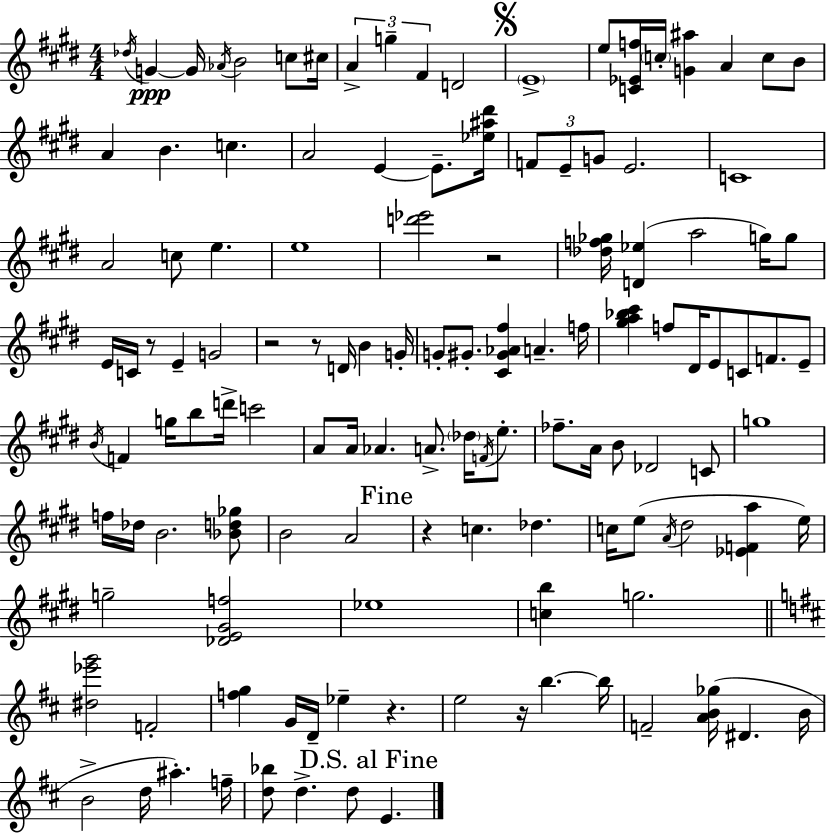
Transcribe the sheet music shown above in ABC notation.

X:1
T:
M:4/4
L:1/8
K:E
{/_d/2} !ppp!=G2- =G/2 {/_A/2} B4 =c ^c/2 | (3!accent!A2 !tenuto!=g2 F2 =D4 !segno!| !accent!E8 | e [=C_E=f]/2 .=c/2 [=G^a]2 =A2 =c B |
A2 B3 =c3 | A4 E2- !tenuto!E3/2 [_e^ad']/2 | (3=F !tenuto!E =G E6 | =C8 |
A4 =c e3 | e8 | [=d'_e']4 z4 | [_d=f_g]/2 ([=D_e]2 a4 =g/2) =g |
E/2 =C/2 z !tenuto!E2 =G4 | z4 z =D/2 B2 .=G/2 | .=G .^G3/2 [C^G_Af]2 !tenuto!=A3 =f/2 | [ga_bc']2 =f D/2 E =C =F3/2 !tenuto!E |
{/B/2} =F2 =g/2 b !accent!=d'/2 =c'4 | A A/2 _A3 !accent!=A3/2 _d/2 {/=F/2} .e3/2 | !tenuto!_f3/2 A/2 B _D4 =C | =g8 |
=f/2 _d/2 B6 [_B=d_g] | B4 A4 "^Fine"| z2 =c3 _d3 | =c/2 (e {/A/2} d4 [_E=Fa]2 =e/2) |
!tenuto!=g4 [_DE^G=f]4 | _e8 | [=cb]2 =g6 ||
K:D
[^d_e'g']4 .=F4 | [=fg]2 G/2 !tenuto!D/2 !tenuto!_e2 z3 | e4 z/2 b3- b/2 | !tenuto!=F4 ([AB_g]/2 ^D3 B/2 |
!accent!B4 d/2 .^a3) !tenuto!=f/2 | [d_b] !accent!d3 d E3 "^D.S. al Fine"|]